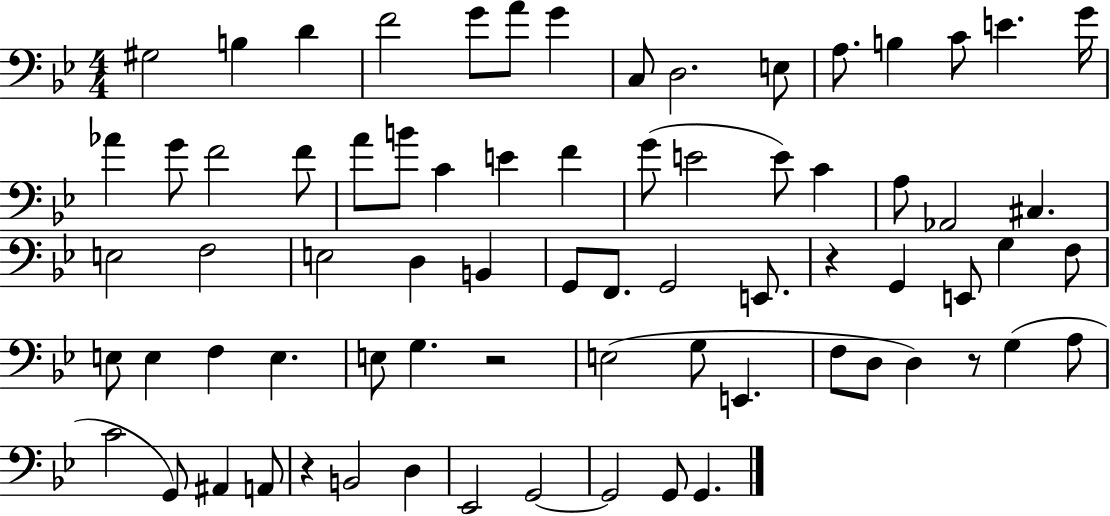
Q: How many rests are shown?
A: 4